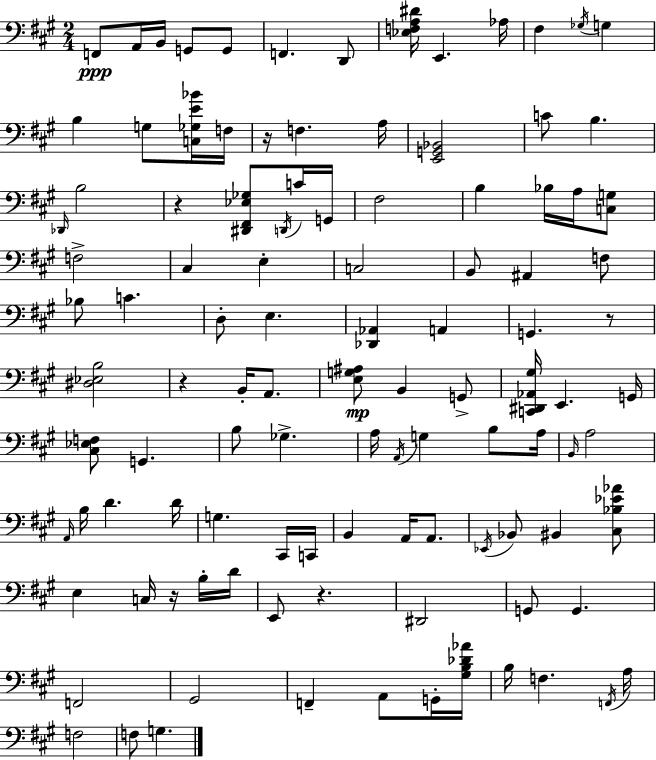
F2/e A2/s B2/s G2/e G2/e F2/q. D2/e [Eb3,F3,A3,D#4]/s E2/q. Ab3/s F#3/q {Gb3/s} G3/q B3/q G3/e [C3,Gb3,E4,Bb4]/s F3/s R/s F3/q. A3/s [E2,G2,Bb2]/h C4/e B3/q. {Db2/s} B3/h R/q [D#2,F#2,Eb3,Gb3]/e {D2/s} C4/s G2/s F#3/h B3/q Bb3/s A3/s [C3,G3]/e F3/h C#3/q E3/q C3/h B2/e A#2/q F3/e Bb3/e C4/q. D3/e E3/q. [Db2,Ab2]/q A2/q G2/q. R/e [D#3,Eb3,B3]/h R/q B2/s A2/e. [E3,G3,A#3]/e B2/q G2/e [C2,D#2,Ab2,G#3]/s E2/q. G2/s [C#3,Eb3,F3]/e G2/q. B3/e Gb3/q. A3/s {A2/s} G3/q B3/e A3/s {B2/s} A3/h {A2/s} B3/s D4/q. D4/s G3/q. C#2/s C2/s B2/q A2/s A2/e. {Eb2/s} Bb2/e B#2/q [C#3,Bb3,Eb4,Ab4]/e E3/q C3/s R/s B3/s D4/s E2/e R/q. D#2/h G2/e G2/q. F2/h G#2/h F2/q A2/e G2/s [G#3,B3,Db4,Ab4]/s B3/s F3/q. {F2/s} A3/s F3/h F3/e G3/q.